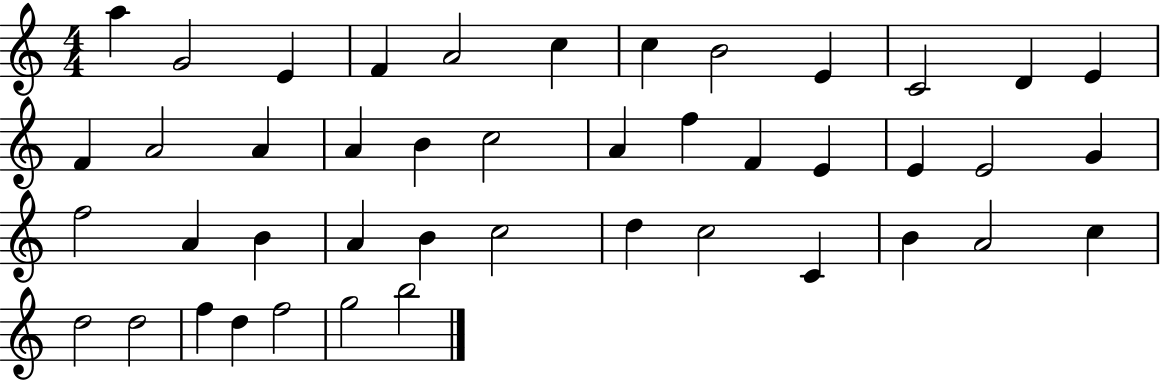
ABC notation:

X:1
T:
M:4/4
L:1/8
K:C
a2 G4 E2 | F2 A4 c2 | c2 B4 E2 | C4 D2 E2 |
F2 A4 A2 | A2 B2 c4 | A2 f2 F2 E2 | E2 E4 G2 |
f4 A2 B2 | A2 B2 c4 | d2 c4 C2 | B2 A4 c2 |
d4 d4 | f2 d2 f4 | g4 b4 |]